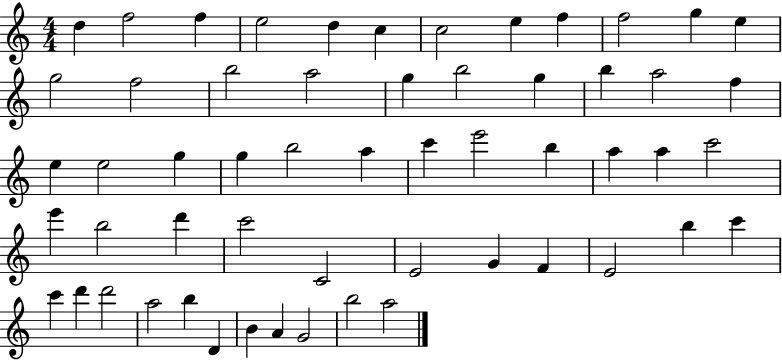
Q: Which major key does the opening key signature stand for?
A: C major